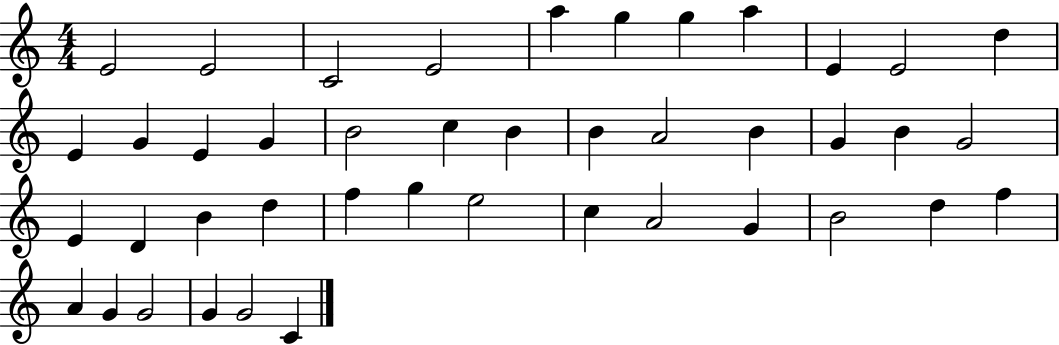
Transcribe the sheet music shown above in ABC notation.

X:1
T:
M:4/4
L:1/8
K:C
E4 E4 | C4 E4 | a2 g2 g2 a2 | E2 E4 d2 |
E2 G2 E2 G2 | B4 c2 B2 | B2 A4 B2 | G2 B2 G4 |
E2 D2 B2 d2 | f2 g2 e4 | c2 A4 G2 | B4 d2 f2 |
A2 G2 G4 | G2 G4 C2 |]